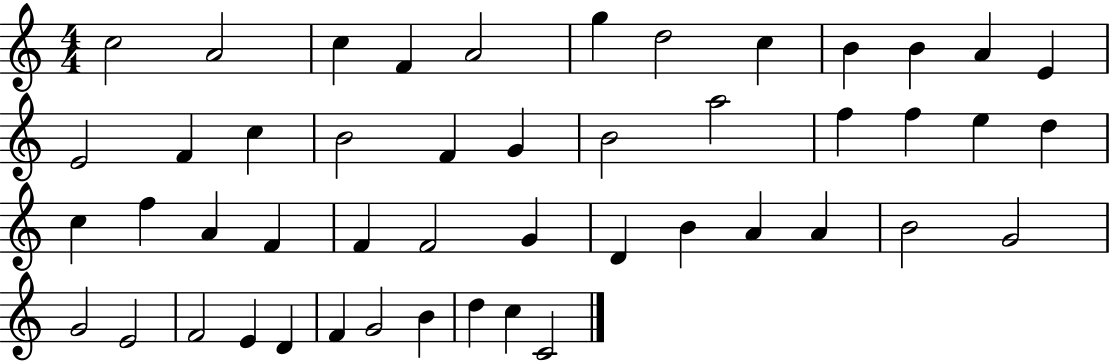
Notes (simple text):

C5/h A4/h C5/q F4/q A4/h G5/q D5/h C5/q B4/q B4/q A4/q E4/q E4/h F4/q C5/q B4/h F4/q G4/q B4/h A5/h F5/q F5/q E5/q D5/q C5/q F5/q A4/q F4/q F4/q F4/h G4/q D4/q B4/q A4/q A4/q B4/h G4/h G4/h E4/h F4/h E4/q D4/q F4/q G4/h B4/q D5/q C5/q C4/h